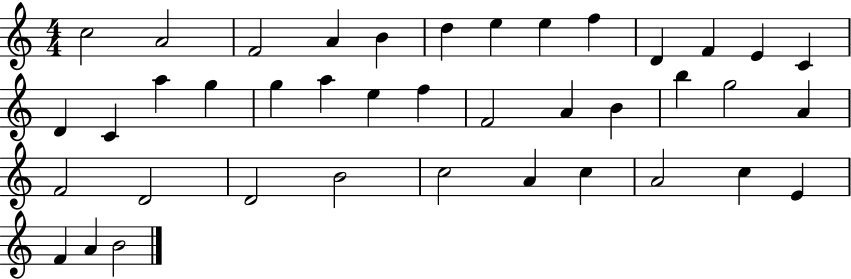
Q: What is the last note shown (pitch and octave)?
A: B4